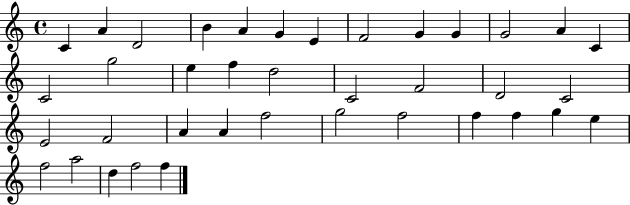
X:1
T:
M:C
L:1/8
K:C
C2 A2 D4 | B2 A2 G2 E2 | F4 G2 G2 | G4 A2 C2 |
C4 g4 | e2 f2 d4 | C4 F4 | D4 C4 |
E4 F4 | A2 A2 f4 | g4 f4 | f2 f2 g2 e2 |
f4 a4 | d2 f4 f2 |]